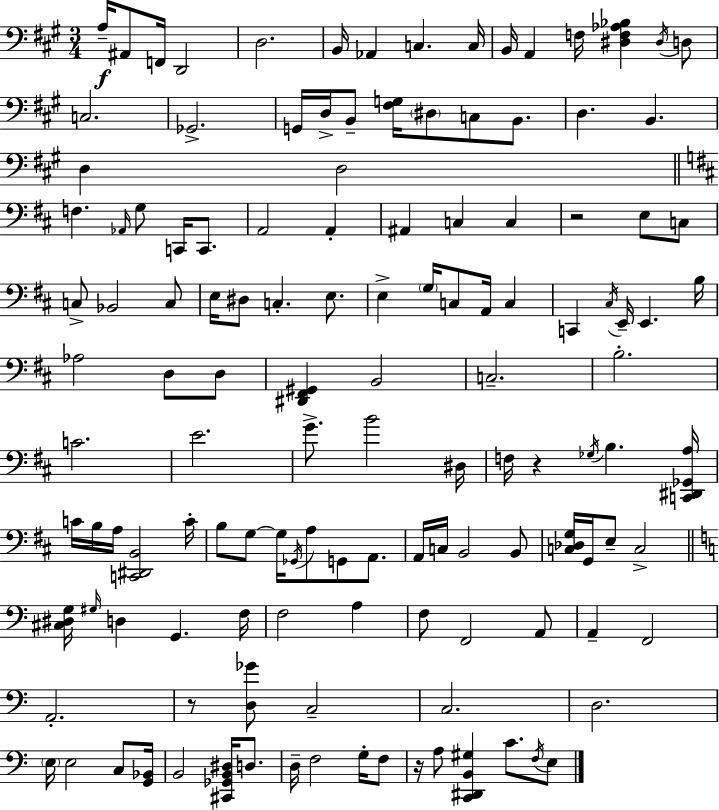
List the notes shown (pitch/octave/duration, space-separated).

A3/s A#2/e F2/s D2/h D3/h. B2/s Ab2/q C3/q. C3/s B2/s A2/q F3/s [D#3,F3,Ab3,Bb3]/q {D#3/s} D3/e C3/h. Gb2/h. G2/s D3/s B2/e [F#3,G3]/s D#3/e C3/e B2/e. D3/q. B2/q. D3/q D3/h F3/q. {Ab2/s} G3/e C2/s C2/e. A2/h A2/q A#2/q C3/q C3/q R/h E3/e C3/e C3/e Bb2/h C3/e E3/s D#3/e C3/q. E3/e. E3/q G3/s C3/e A2/s C3/q C2/q {C#3/s} E2/s E2/q. B3/s Ab3/h D3/e D3/e [D#2,F#2,G#2]/q B2/h C3/h. B3/h. C4/h. E4/h. G4/e. B4/h D#3/s F3/s R/q {Gb3/s} B3/q. [C2,D#2,Gb2,A3]/s C4/s B3/s A3/s [C2,D#2,B2]/h C4/s B3/e G3/e G3/s {Gb2/s} A3/e G2/e A2/e. A2/s C3/s B2/h B2/e [C3,Db3,G3]/s G2/s E3/e C3/h [C#3,D#3,G3]/s {G#3/s} D3/q G2/q. F3/s F3/h A3/q F3/e F2/h A2/e A2/q F2/h A2/h. R/e [D3,Gb4]/e C3/h C3/h. D3/h. E3/s E3/h C3/e [G2,Bb2]/s B2/h [C#2,Gb2,B2,D#3]/s D3/e. D3/s F3/h G3/s F3/e R/s A3/e [C2,D#2,B2,G#3]/q C4/e. {F3/s} E3/e